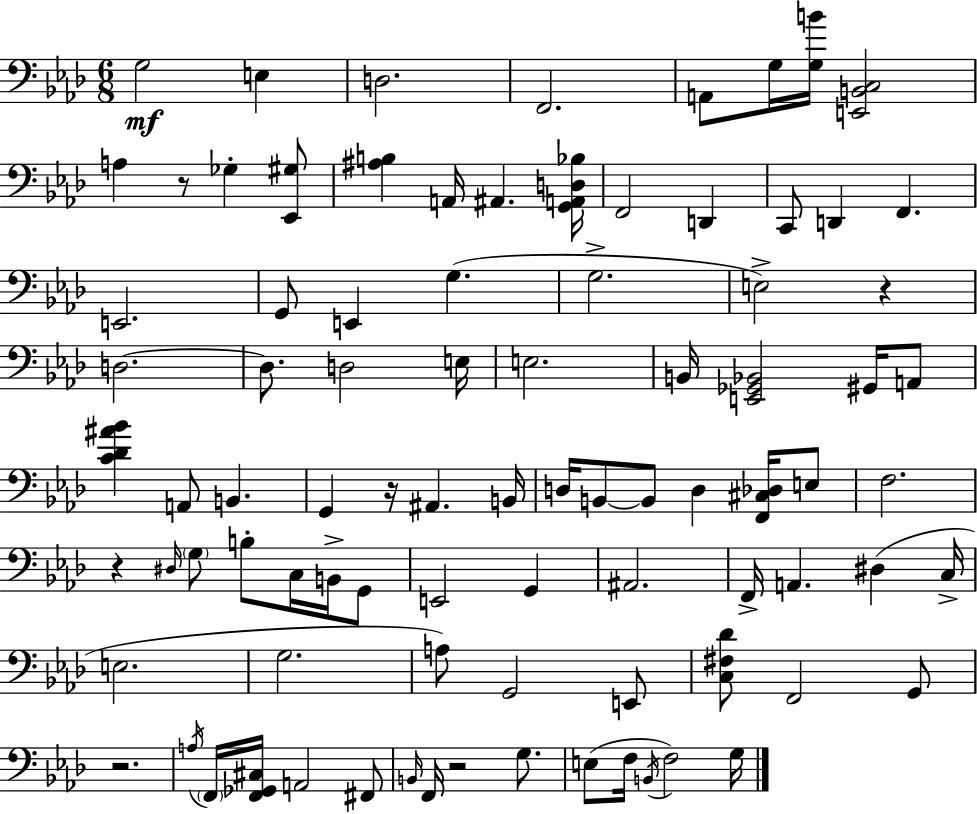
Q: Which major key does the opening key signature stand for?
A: Ab major